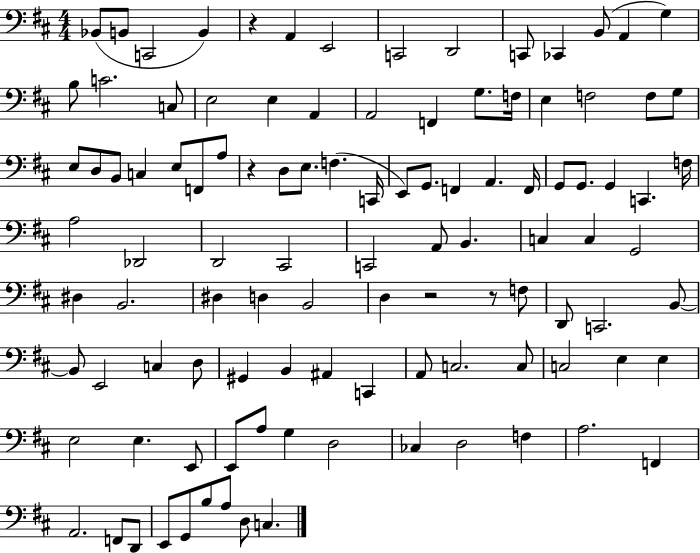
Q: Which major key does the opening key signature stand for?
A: D major